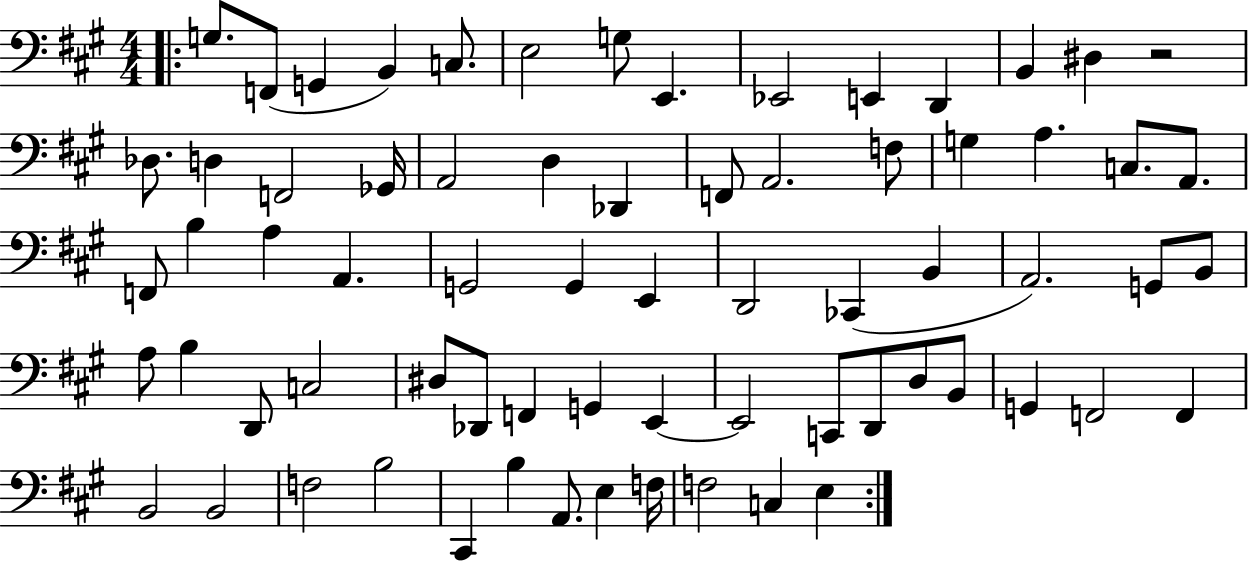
G3/e. F2/e G2/q B2/q C3/e. E3/h G3/e E2/q. Eb2/h E2/q D2/q B2/q D#3/q R/h Db3/e. D3/q F2/h Gb2/s A2/h D3/q Db2/q F2/e A2/h. F3/e G3/q A3/q. C3/e. A2/e. F2/e B3/q A3/q A2/q. G2/h G2/q E2/q D2/h Cb2/q B2/q A2/h. G2/e B2/e A3/e B3/q D2/e C3/h D#3/e Db2/e F2/q G2/q E2/q E2/h C2/e D2/e D3/e B2/e G2/q F2/h F2/q B2/h B2/h F3/h B3/h C#2/q B3/q A2/e. E3/q F3/s F3/h C3/q E3/q